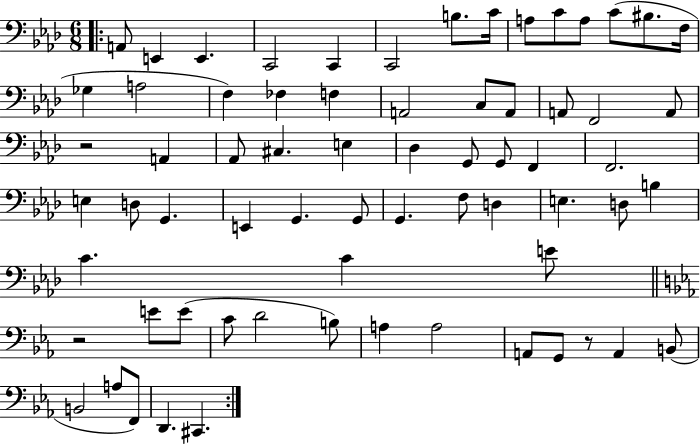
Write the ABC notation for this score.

X:1
T:
M:6/8
L:1/8
K:Ab clef=bass
|: =A,, =E,,2 =E,,3 | C,,4 C,,2 | C,,4 =B,3/2 C/2 | =A, C =A, (C ^B,3/2 F,/2 |
_G,2 =A,4 | F,2) _F,2 =F,2 | =A,,4 C, =A,, | =A,, F,,4 =A,, |
z4 =A,,2 | A,, ^C,3 =E,2 | D,2 G,, G,, F,,2 | F,,6 |
=E,2 =D, G,,3 | =E,,2 G,,3 G,, | G,,3 F, =D,2 | =E,3 =D, =B,2 |
C3 C2 =E ||
K:Cm clef=bass
z4 =E (=E | C D4 =B,) | =A,2 =A,4 | =A,, G,, z =A,,2 (=B,, |
=B,,4 =A, F,,) | D,,3 ^C,,3 :|